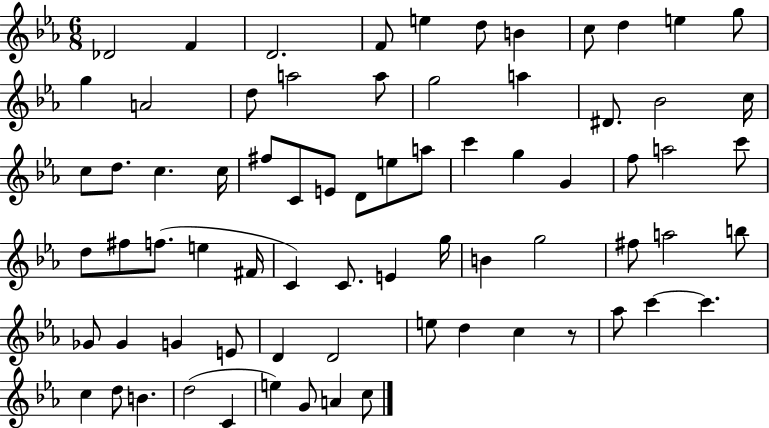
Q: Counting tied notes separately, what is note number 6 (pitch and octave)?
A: D5